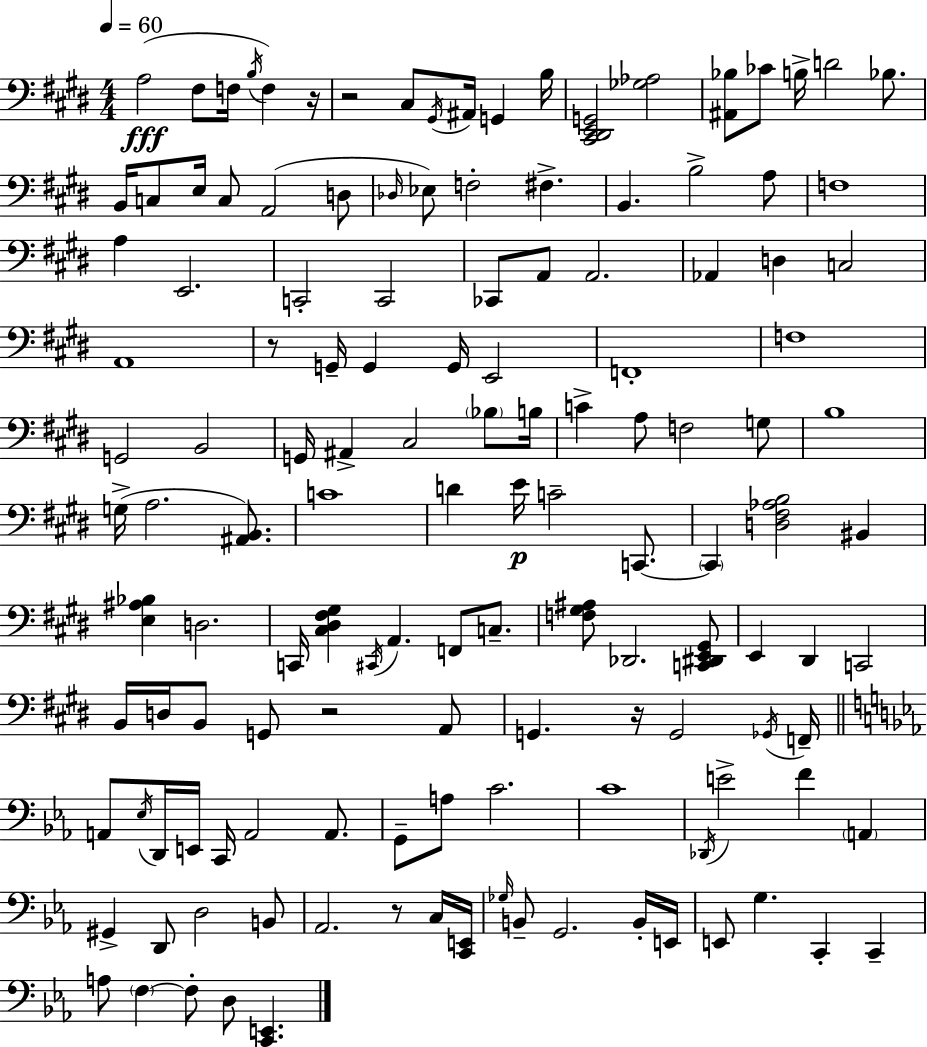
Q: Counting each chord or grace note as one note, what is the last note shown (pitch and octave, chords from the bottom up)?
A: [C2,E2]